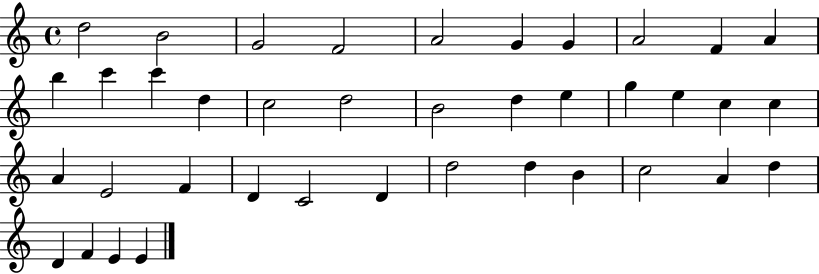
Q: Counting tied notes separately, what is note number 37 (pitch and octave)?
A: F4